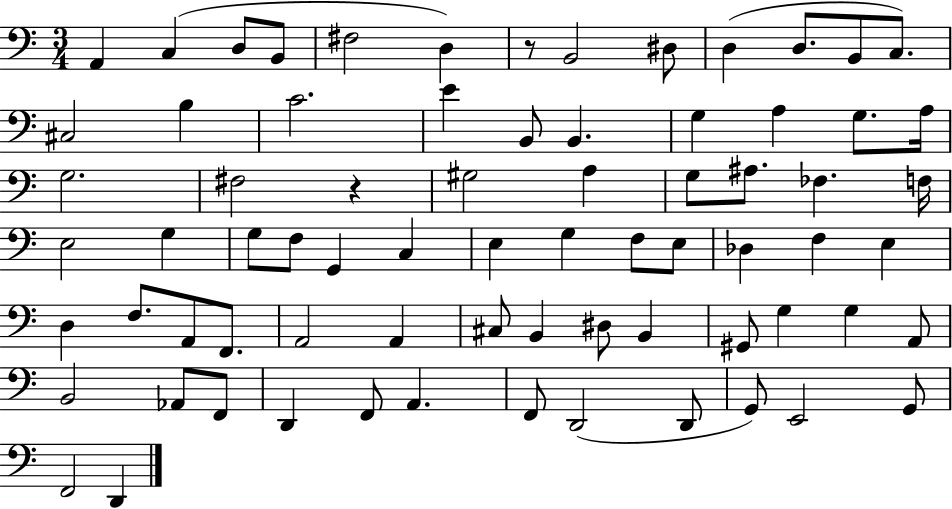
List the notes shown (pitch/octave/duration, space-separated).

A2/q C3/q D3/e B2/e F#3/h D3/q R/e B2/h D#3/e D3/q D3/e. B2/e C3/e. C#3/h B3/q C4/h. E4/q B2/e B2/q. G3/q A3/q G3/e. A3/s G3/h. F#3/h R/q G#3/h A3/q G3/e A#3/e. Fb3/q. F3/s E3/h G3/q G3/e F3/e G2/q C3/q E3/q G3/q F3/e E3/e Db3/q F3/q E3/q D3/q F3/e. A2/e F2/e. A2/h A2/q C#3/e B2/q D#3/e B2/q G#2/e G3/q G3/q A2/e B2/h Ab2/e F2/e D2/q F2/e A2/q. F2/e D2/h D2/e G2/e E2/h G2/e F2/h D2/q